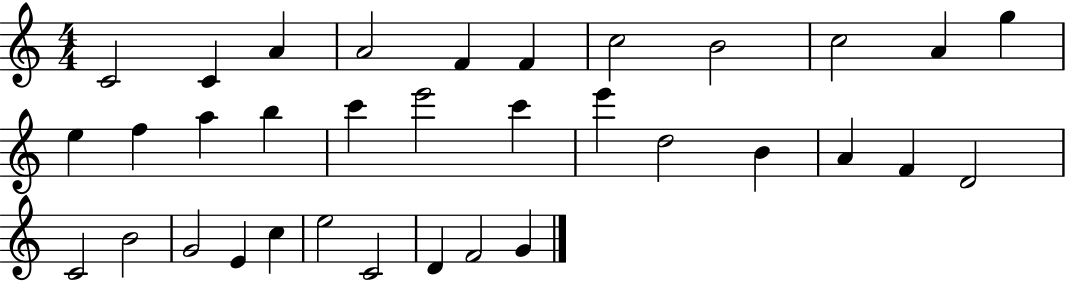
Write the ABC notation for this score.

X:1
T:
M:4/4
L:1/8
K:C
C4 C2 A2 | A4 F2 F2 | c4 B4 | c4 A2 g2 |
e2 f2 a2 b2 | c'2 e'4 c'2 | e'2 d4 B2 | A2 F2 D4 |
C4 B4 | G4 E2 c2 | e4 C4 | D2 F4 G2 |]